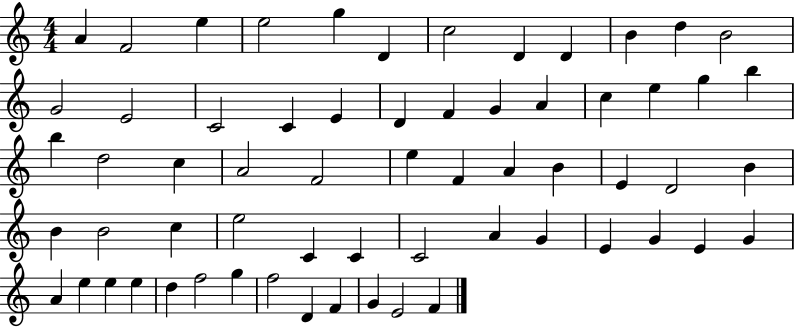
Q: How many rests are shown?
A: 0